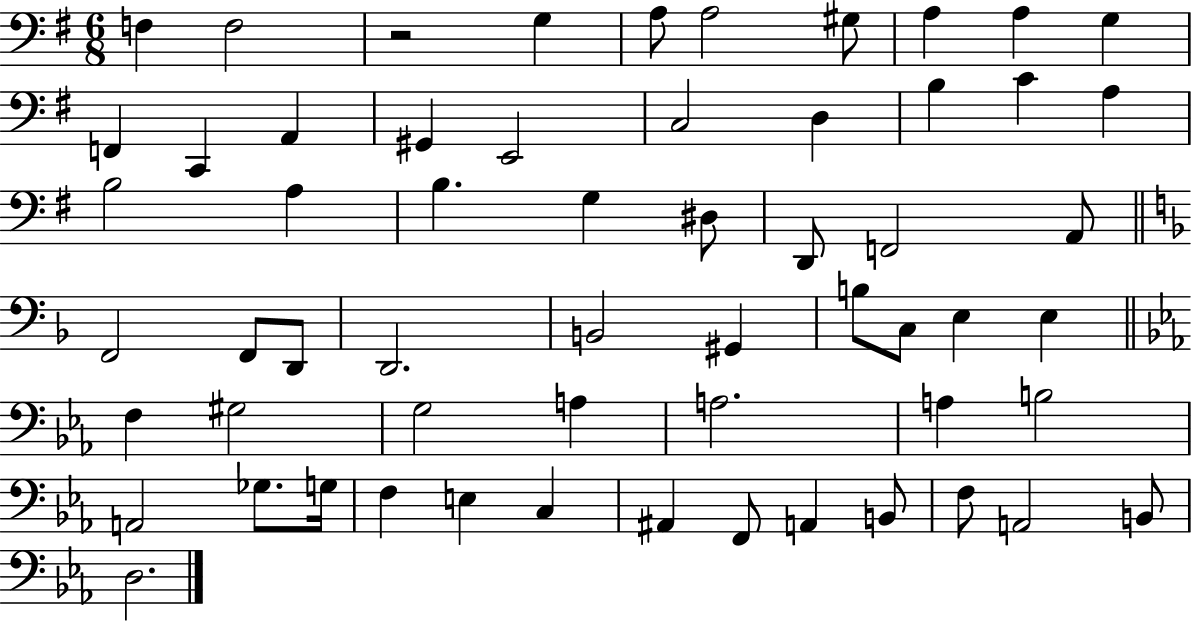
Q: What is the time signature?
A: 6/8